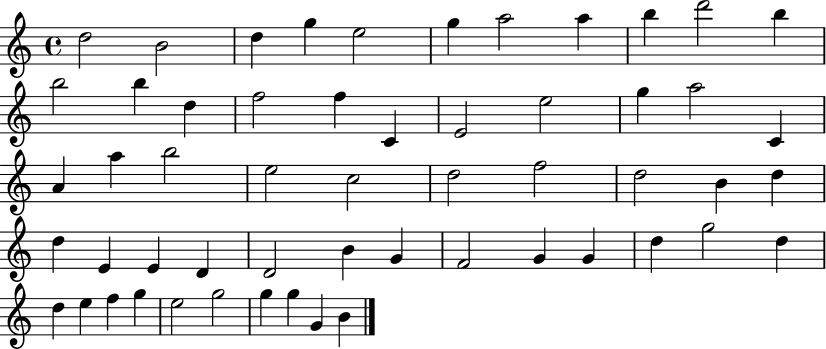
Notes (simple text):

D5/h B4/h D5/q G5/q E5/h G5/q A5/h A5/q B5/q D6/h B5/q B5/h B5/q D5/q F5/h F5/q C4/q E4/h E5/h G5/q A5/h C4/q A4/q A5/q B5/h E5/h C5/h D5/h F5/h D5/h B4/q D5/q D5/q E4/q E4/q D4/q D4/h B4/q G4/q F4/h G4/q G4/q D5/q G5/h D5/q D5/q E5/q F5/q G5/q E5/h G5/h G5/q G5/q G4/q B4/q